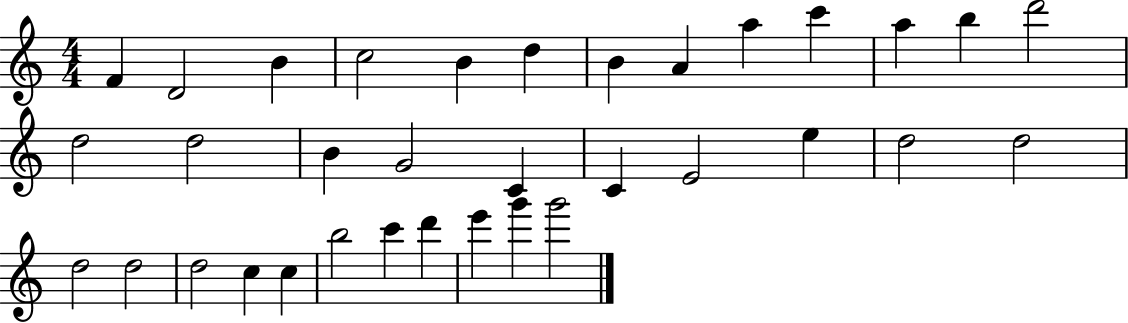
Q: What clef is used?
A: treble